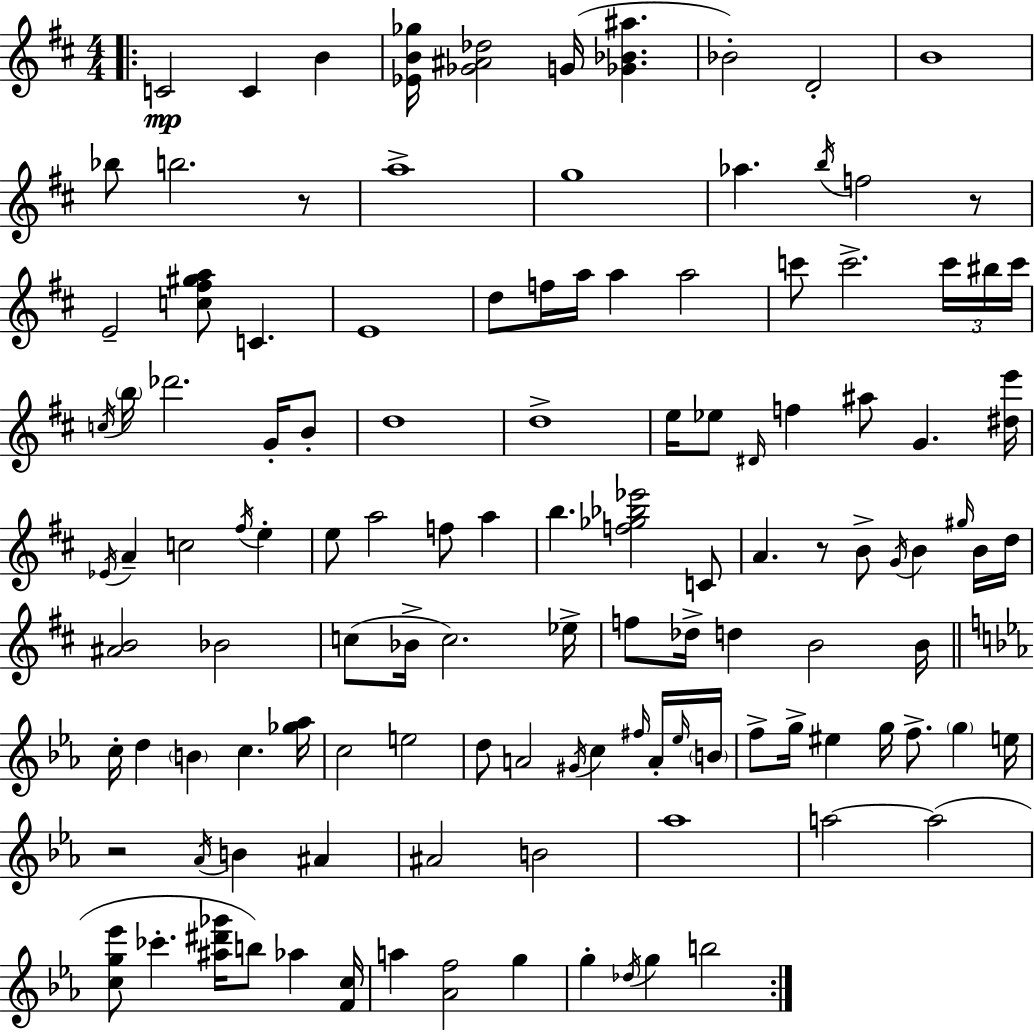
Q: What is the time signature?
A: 4/4